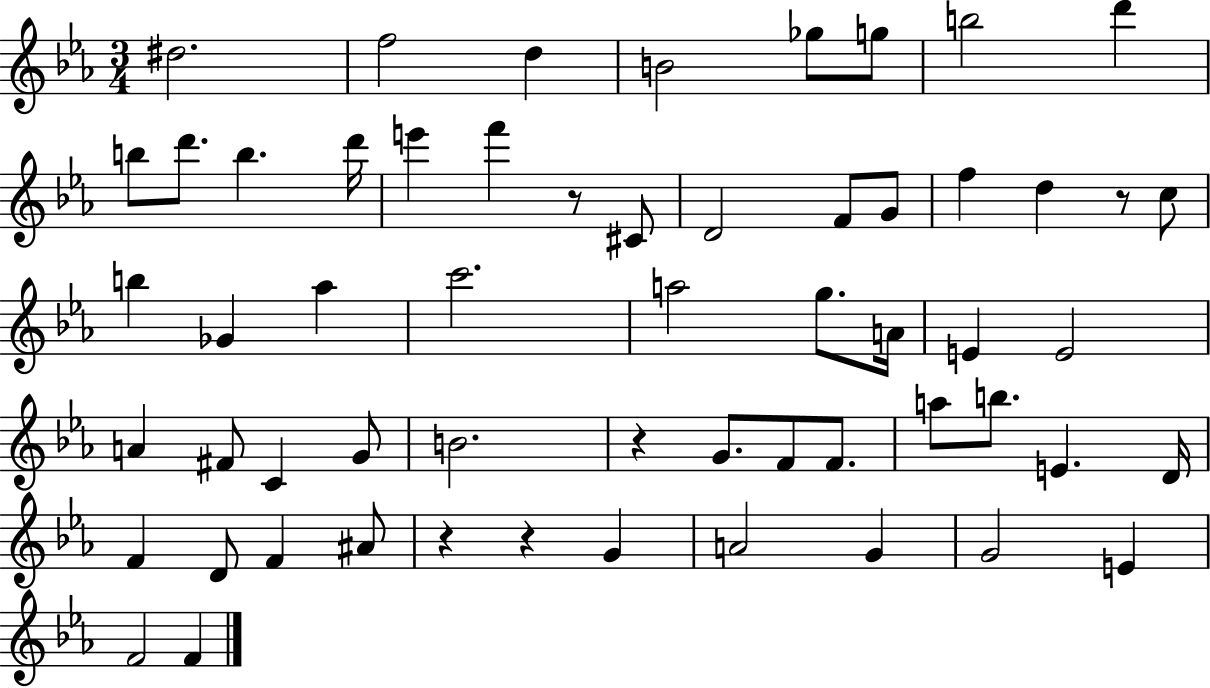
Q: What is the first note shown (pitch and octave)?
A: D#5